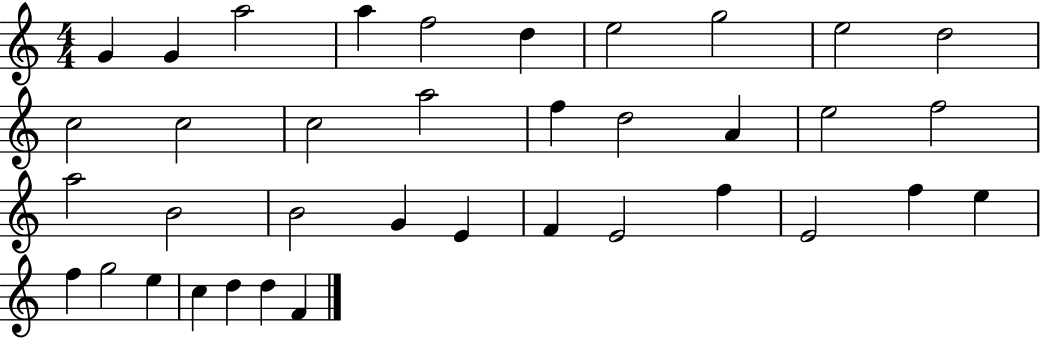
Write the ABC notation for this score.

X:1
T:
M:4/4
L:1/8
K:C
G2 G2 a4 | a2 f4 d2 | e4 g4 | e4 d4 |
c4 c4 | c4 a4 | f2 d4 A2 | e4 f4 |
a4 B4 | B4 G2 E2 | F2 E4 f2 | E4 f2 e2 |
f2 g4 e2 | c2 d2 d2 F2 |]